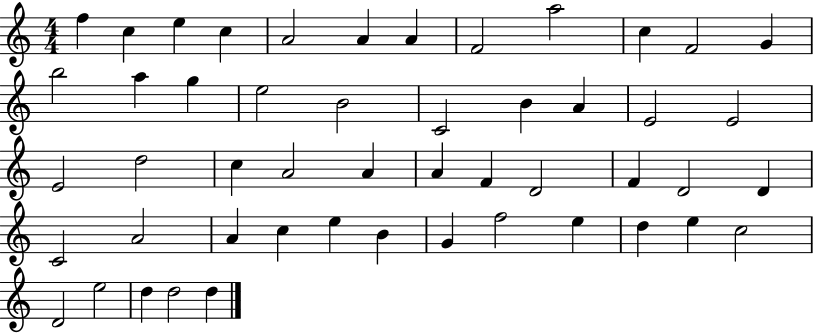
X:1
T:
M:4/4
L:1/8
K:C
f2 c2 e2 c2 | A4 A2 A2 | F4 a4 | c2 F4 G2 |
b4 a2 g2 | e4 B4 | C4 B2 A2 | E4 E4 |
E4 d4 | c2 A4 A2 | A2 F2 D4 | F2 D4 D2 |
C4 A4 | A2 c2 e2 B2 | G2 f4 e2 | d2 e2 c4 |
D4 e4 | d2 d4 d2 |]